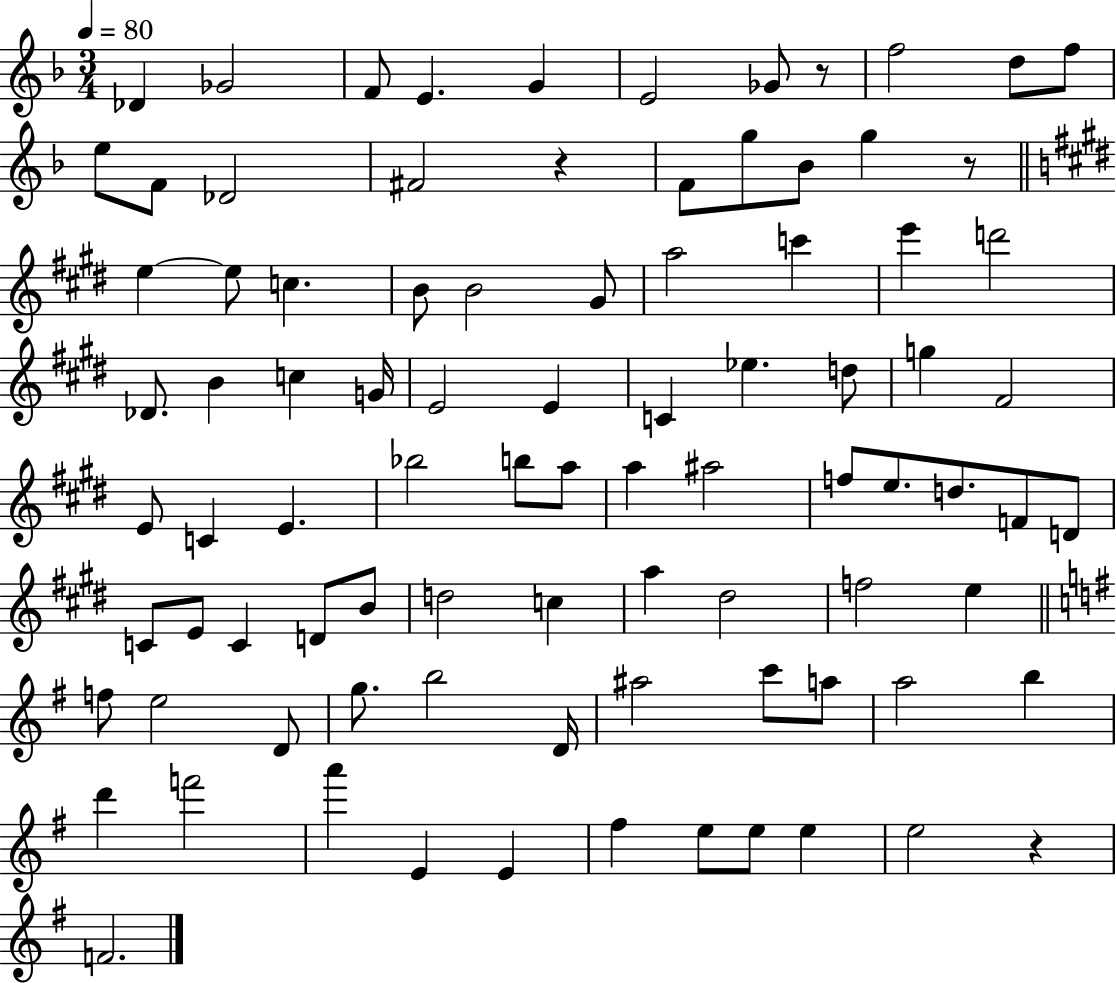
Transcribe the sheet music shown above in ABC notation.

X:1
T:
M:3/4
L:1/8
Q:1/4=80
K:F
_D2 _G4 | F E3 G2 | E4 _G z | f4 d f |
e F _D4 | ^F4 z2 | F g B g2 z ||
K:E
e2- e =c3 | B B4 G | a4 =c'2 | e'2 =d'4 |
_D3/2 B2 =c2 =G/2 | E4 E2 | =C2 _e3 =d | =g2 F4 |
E =C2 E3 | _b4 =b a | a2 ^a4 | =f e3/2 =d3/2 =F =D |
=C E =C2 =D B | =d4 =c2 | a2 d4 | =f4 e2 ||
K:Em
=f e4 D | g3/2 b4 D/2 | ^a4 c' =a | a4 b2 |
d'2 =f'4 | a'2 E2 E2 | f2 e e e2 | e4 z2 |
=F6 |]